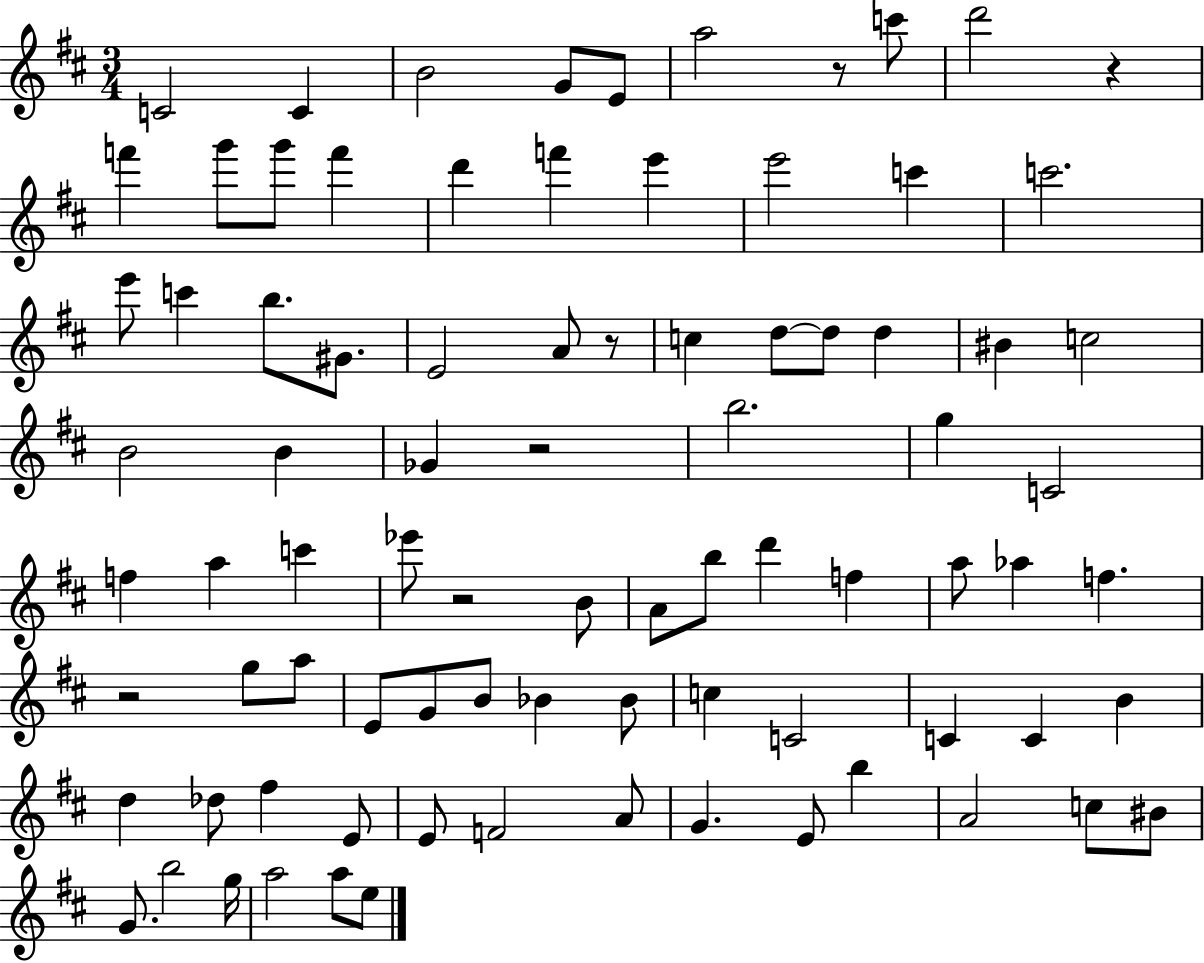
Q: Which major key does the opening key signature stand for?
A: D major